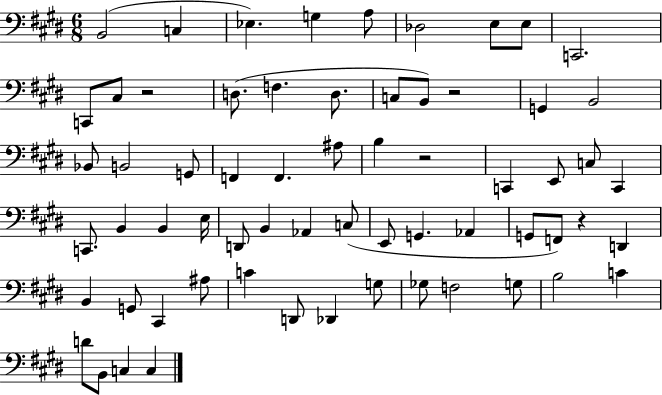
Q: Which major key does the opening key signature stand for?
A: E major